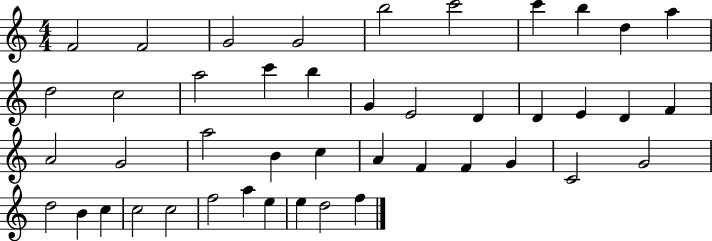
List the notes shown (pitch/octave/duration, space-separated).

F4/h F4/h G4/h G4/h B5/h C6/h C6/q B5/q D5/q A5/q D5/h C5/h A5/h C6/q B5/q G4/q E4/h D4/q D4/q E4/q D4/q F4/q A4/h G4/h A5/h B4/q C5/q A4/q F4/q F4/q G4/q C4/h G4/h D5/h B4/q C5/q C5/h C5/h F5/h A5/q E5/q E5/q D5/h F5/q